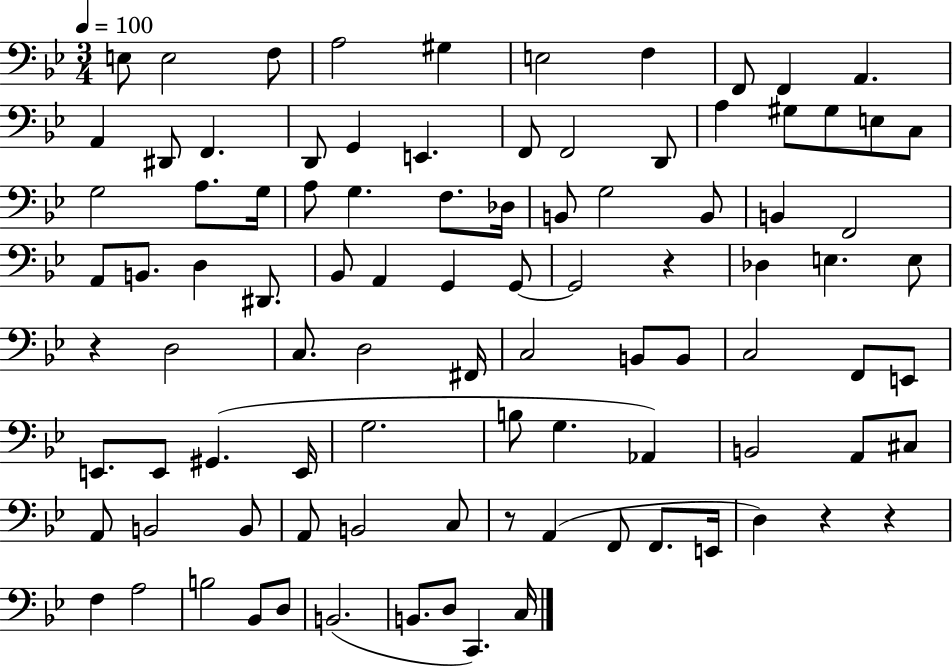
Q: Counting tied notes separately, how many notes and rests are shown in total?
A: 95